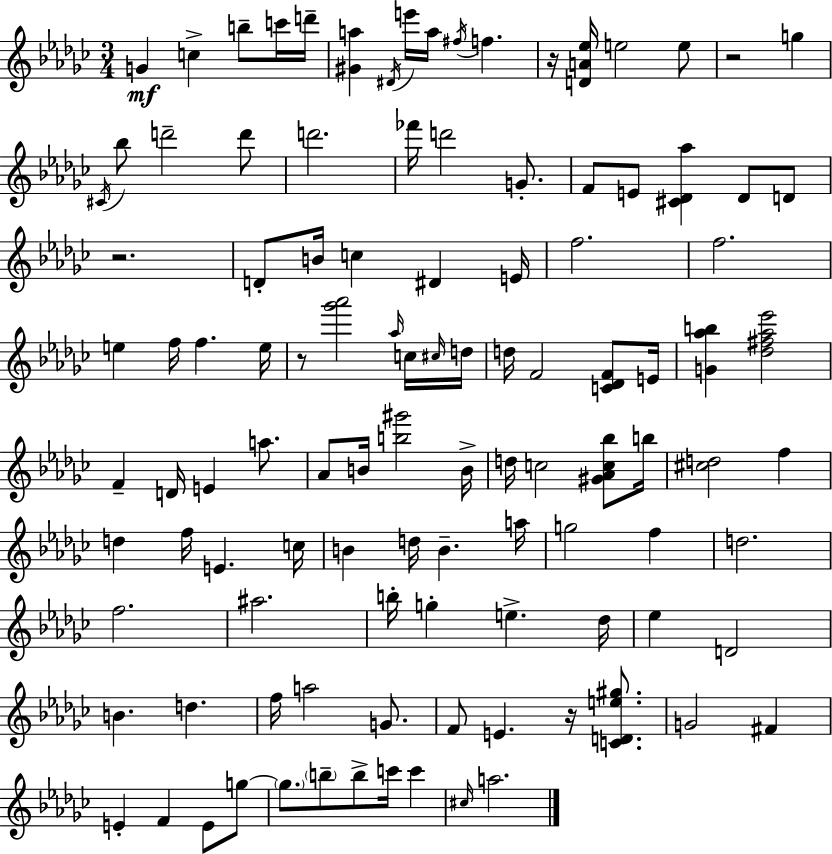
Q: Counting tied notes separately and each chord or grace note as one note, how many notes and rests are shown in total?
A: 109